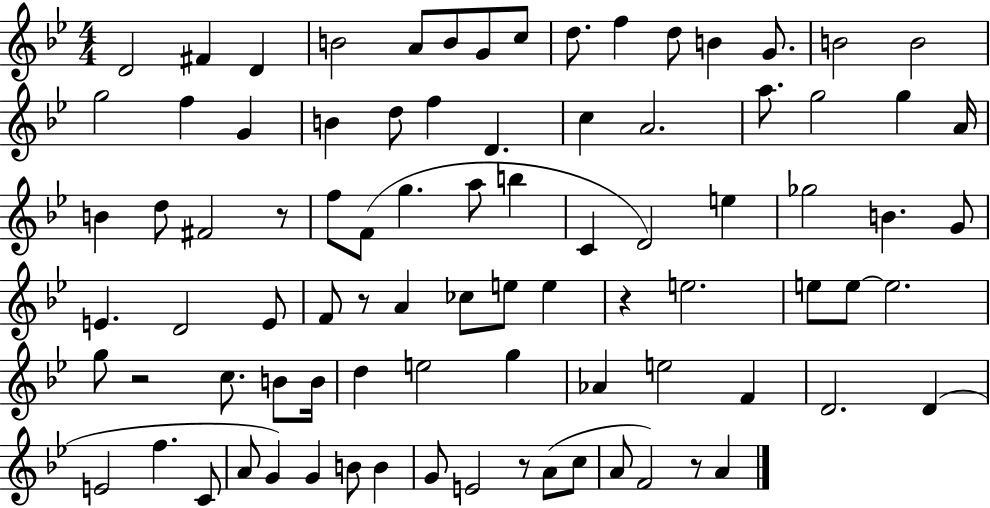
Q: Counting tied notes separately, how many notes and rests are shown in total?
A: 87